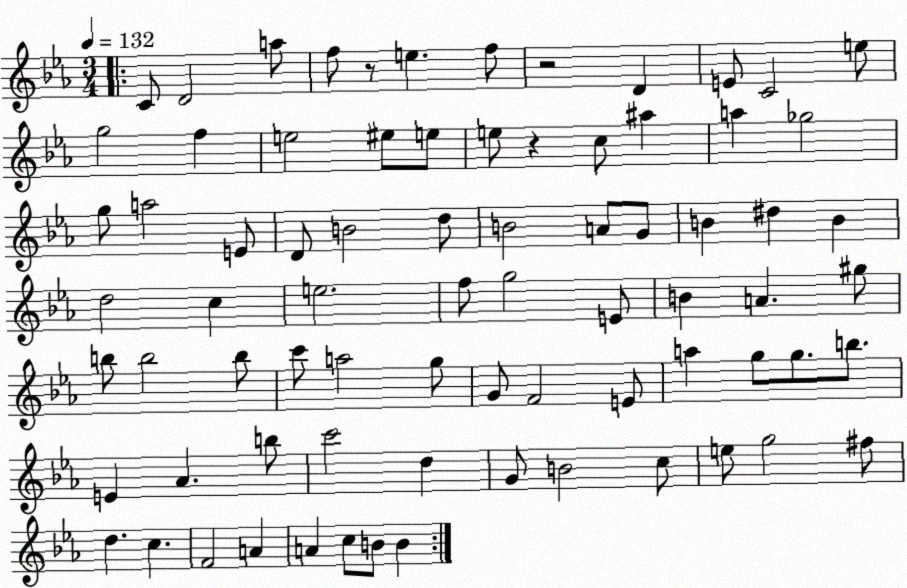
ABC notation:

X:1
T:
M:3/4
L:1/8
Q:1/4=132
K:Eb
|: C D4 =a | f z =e3 f | z4 D2 | =E C4 =e |
g4 f2 | =e4 ^e =e | =e z2 c ^a2 | =a2 _g4 |
g =a4 =E | D =B4 d | =B4 =A G | =B2 ^d2 =B2 |
d4 c2 | =e6 | f g4 =E | =B2 =A3 ^g |
=b =b4 =b | c' =a4 g | G F4 =E | =a2 g g3/2 =b3/2 |
=E2 A3 =b | c'4 d2 | G =B4 c | =e g4 ^f |
d3 c3 | F4 =A2 | =A2 c =B =B2 :|